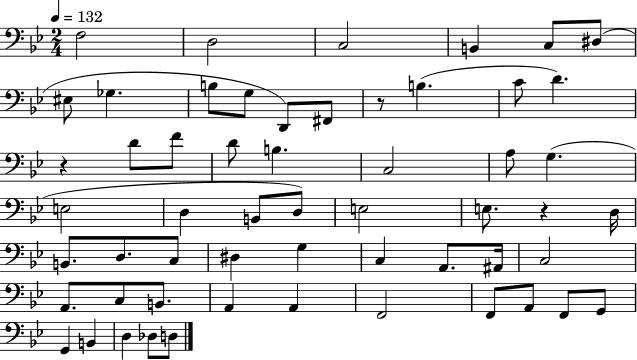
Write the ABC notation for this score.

X:1
T:
M:2/4
L:1/8
Q:1/4=132
K:Bb clef=bass
F,4 | D,4 | C,4 | =B,,2 C, (^D, |
^E, _G,3 | =B, G, D,,) ^F,, | z (=B,3 | C D3) |
z2 D F | D =B,3 | C,4 | A, (G,3 |
=E,4 | D,2 =B,, D,) | =E,4 | =E,3/2 z2 D,/2 |
=B,,3/2 D,3/2 C, | ^D,2 G,2 | C,2 A,,3/2 ^A,,/2 | C,4 |
A,,3/2 C, =B,,3/2 | A,,2 A,,2 | F,,4 | F,, A,, F,, G,, |
G,,2 =B,,2 | D,2 _D, =D, |]